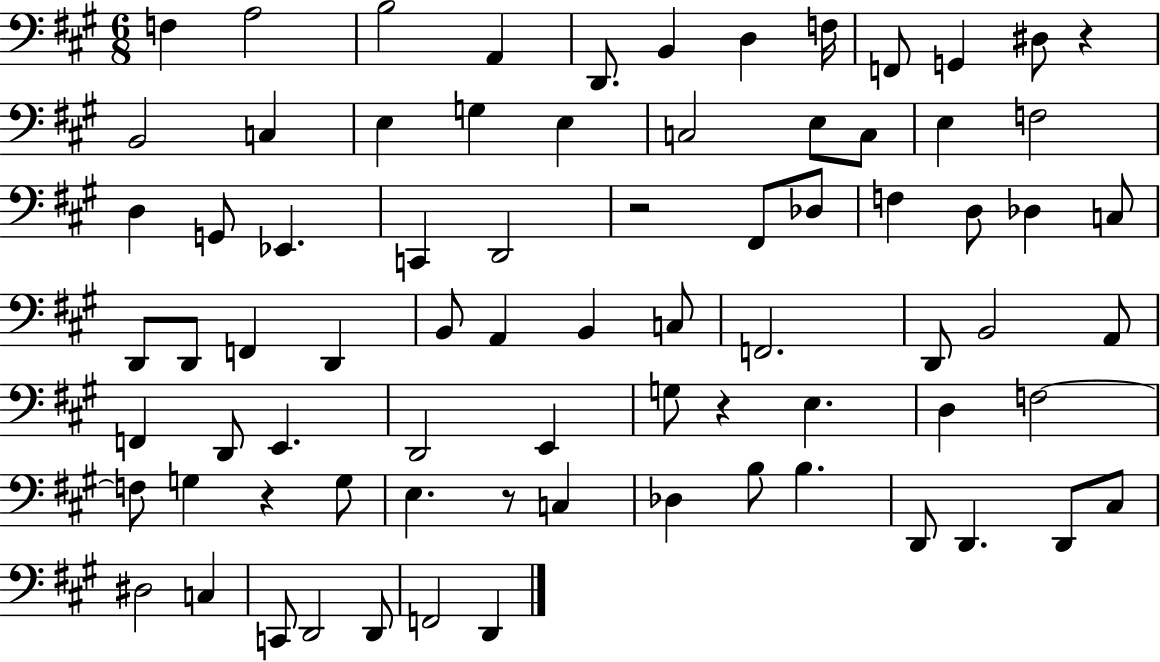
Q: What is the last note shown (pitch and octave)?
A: D2